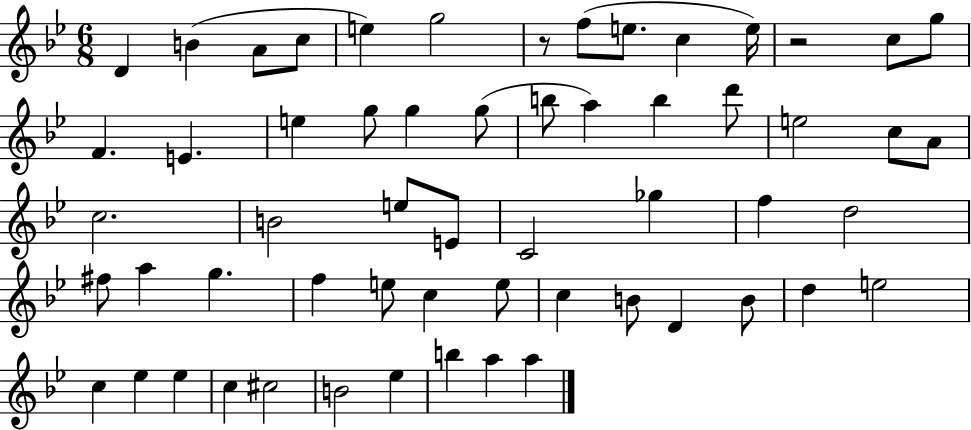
{
  \clef treble
  \numericTimeSignature
  \time 6/8
  \key bes \major
  d'4 b'4( a'8 c''8 | e''4) g''2 | r8 f''8( e''8. c''4 e''16) | r2 c''8 g''8 | \break f'4. e'4. | e''4 g''8 g''4 g''8( | b''8 a''4) b''4 d'''8 | e''2 c''8 a'8 | \break c''2. | b'2 e''8 e'8 | c'2 ges''4 | f''4 d''2 | \break fis''8 a''4 g''4. | f''4 e''8 c''4 e''8 | c''4 b'8 d'4 b'8 | d''4 e''2 | \break c''4 ees''4 ees''4 | c''4 cis''2 | b'2 ees''4 | b''4 a''4 a''4 | \break \bar "|."
}